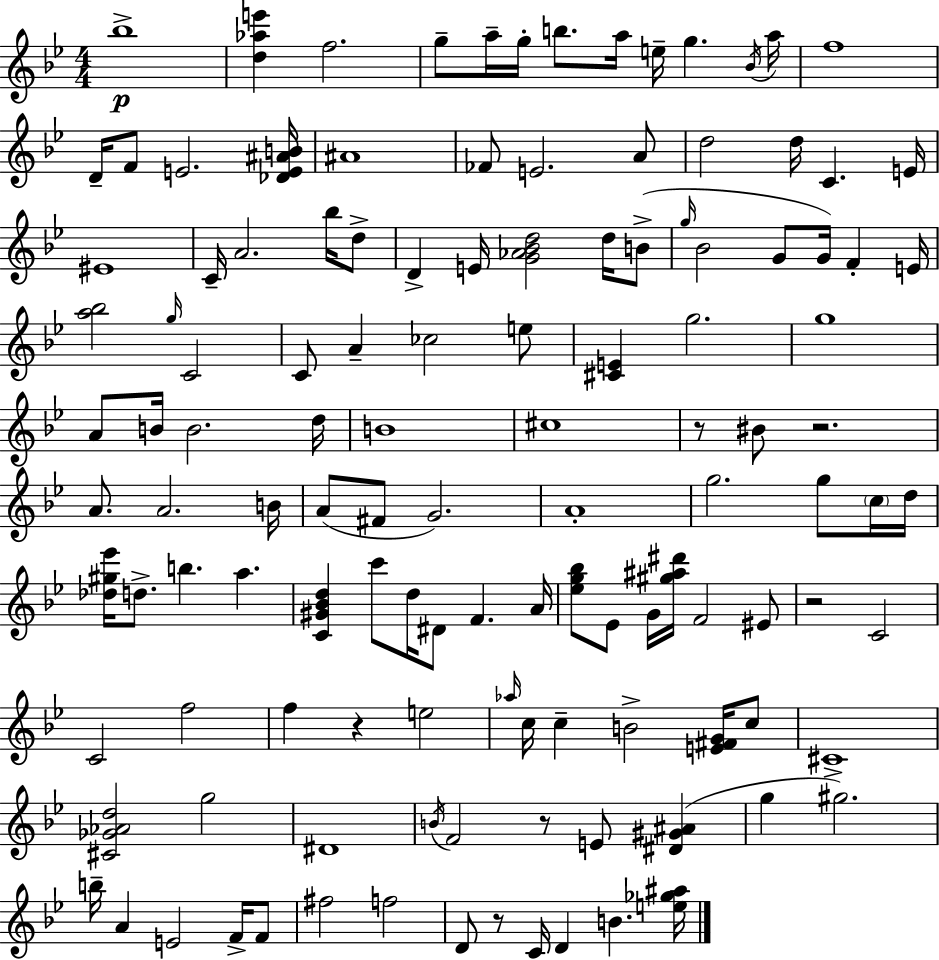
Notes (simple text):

Bb5/w [D5,Ab5,E6]/q F5/h. G5/e A5/s G5/s B5/e. A5/s E5/s G5/q. {Bb4/s} A5/s F5/w D4/s F4/e E4/h. [Db4,E4,A#4,B4]/s A#4/w Fb4/e E4/h. A4/e D5/h D5/s C4/q. E4/s E#4/w C4/s A4/h. Bb5/s D5/e D4/q E4/s [G4,Ab4,Bb4,D5]/h D5/s B4/e {G5/s} Bb4/h G4/e G4/s F4/q E4/s [A5,Bb5]/h {G5/s} C4/h C4/e A4/q Cb5/h E5/e [C#4,E4]/q G5/h. G5/w A4/e B4/s B4/h. D5/s B4/w C#5/w R/e B#4/e R/h. A4/e. A4/h. B4/s A4/e F#4/e G4/h. A4/w G5/h. G5/e C5/s D5/s [Db5,G#5,Eb6]/s D5/e. B5/q. A5/q. [C4,G#4,Bb4,D5]/q C6/e D5/s D#4/e F4/q. A4/s [Eb5,G5,Bb5]/e Eb4/e G4/s [G#5,A#5,D#6]/s F4/h E#4/e R/h C4/h C4/h F5/h F5/q R/q E5/h {Ab5/s} C5/s C5/q B4/h [E4,F#4,G4]/s C5/e C#4/w [C#4,Gb4,Ab4,D5]/h G5/h D#4/w {B4/s} F4/h R/e E4/e [D#4,G#4,A#4]/q G5/q G#5/h. B5/s A4/q E4/h F4/s F4/e F#5/h F5/h D4/e R/e C4/s D4/q B4/q. [E5,Gb5,A#5]/s